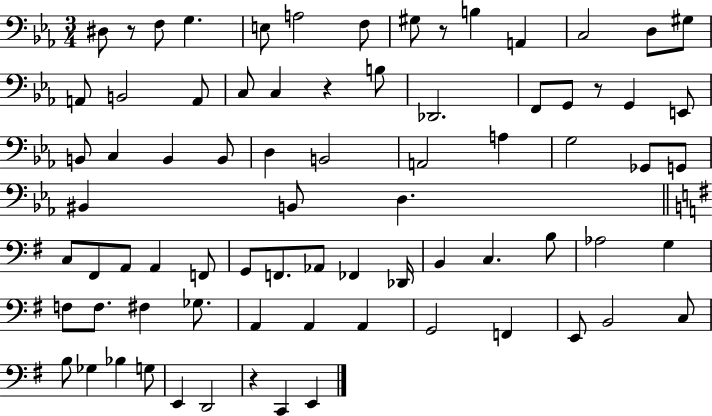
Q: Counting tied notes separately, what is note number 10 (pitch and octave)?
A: C3